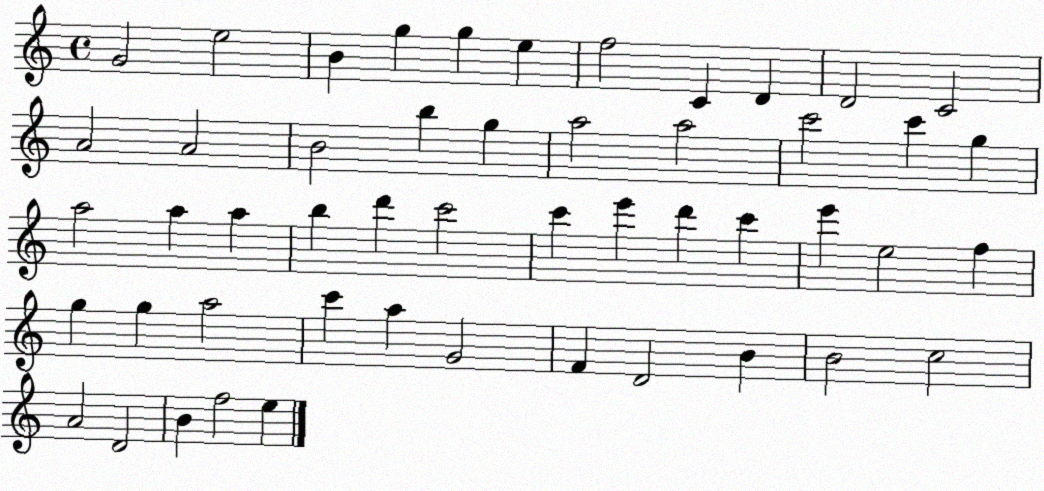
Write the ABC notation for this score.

X:1
T:
M:C
L:1/8
K:C
G4 e4 | B2 g2 g2 e2 | f4 C2 D2 | D4 C4 |
A4 A4 | B4 b2 g2 | a4 a4 | c'4 c'2 g2 |
a4 a2 a2 | b2 d'2 c'4 | c'2 e'2 d'2 c'2 | e'2 e4 f2 |
g2 g2 a4 | c'2 a2 G4 | F2 D4 B2 | B4 c4 |
A4 D4 | B2 f4 e2 |]